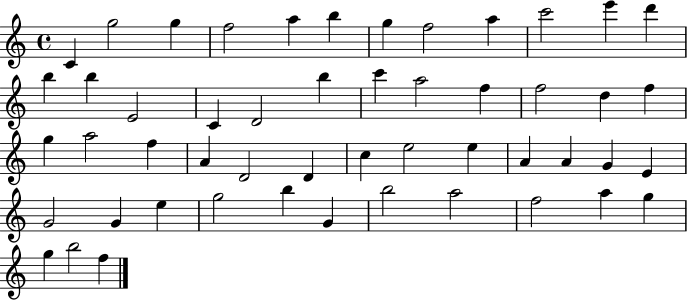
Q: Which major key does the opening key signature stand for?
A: C major